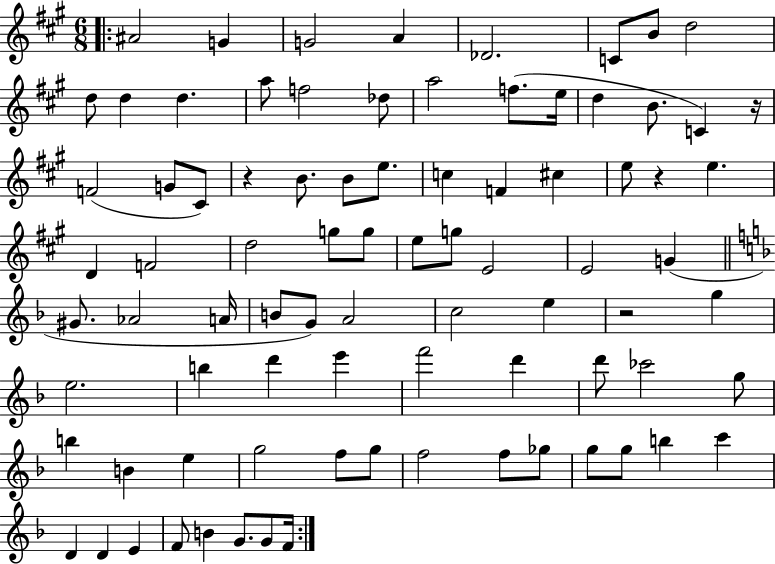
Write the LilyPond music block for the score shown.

{
  \clef treble
  \numericTimeSignature
  \time 6/8
  \key a \major
  \repeat volta 2 { \bar ".|:" ais'2 g'4 | g'2 a'4 | des'2. | c'8 b'8 d''2 | \break d''8 d''4 d''4. | a''8 f''2 des''8 | a''2 f''8.( e''16 | d''4 b'8. c'4) r16 | \break f'2( g'8 cis'8) | r4 b'8. b'8 e''8. | c''4 f'4 cis''4 | e''8 r4 e''4. | \break d'4 f'2 | d''2 g''8 g''8 | e''8 g''8 e'2 | e'2 g'4( | \break \bar "||" \break \key f \major gis'8. aes'2 a'16 | b'8 g'8) a'2 | c''2 e''4 | r2 g''4 | \break e''2. | b''4 d'''4 e'''4 | f'''2 d'''4 | d'''8 ces'''2 g''8 | \break b''4 b'4 e''4 | g''2 f''8 g''8 | f''2 f''8 ges''8 | g''8 g''8 b''4 c'''4 | \break d'4 d'4 e'4 | f'8 b'4 g'8. g'8 f'16 | }
}